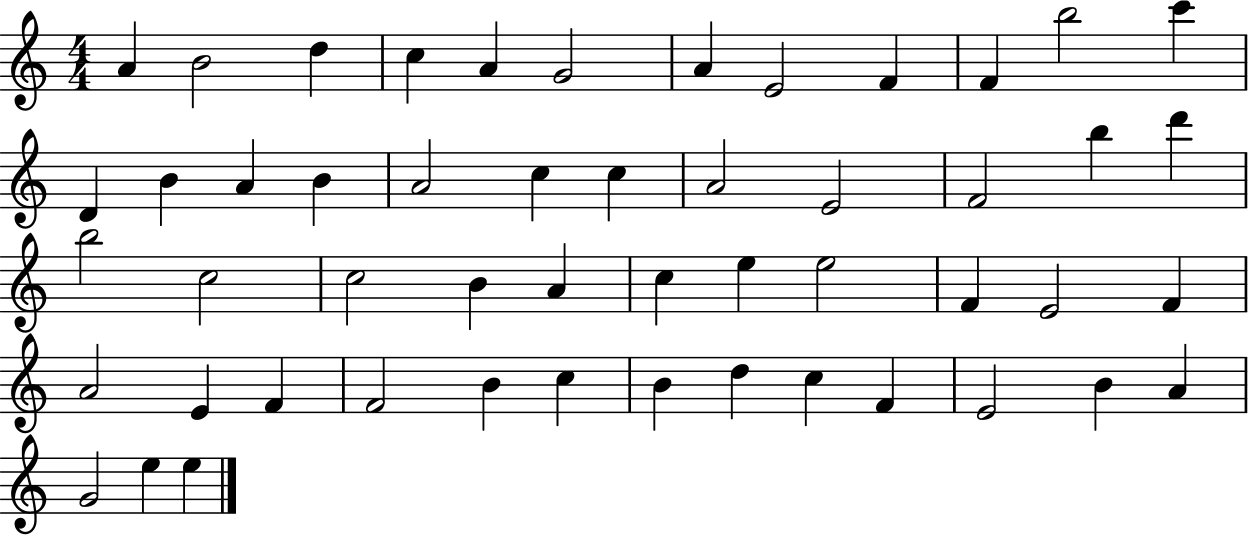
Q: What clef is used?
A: treble